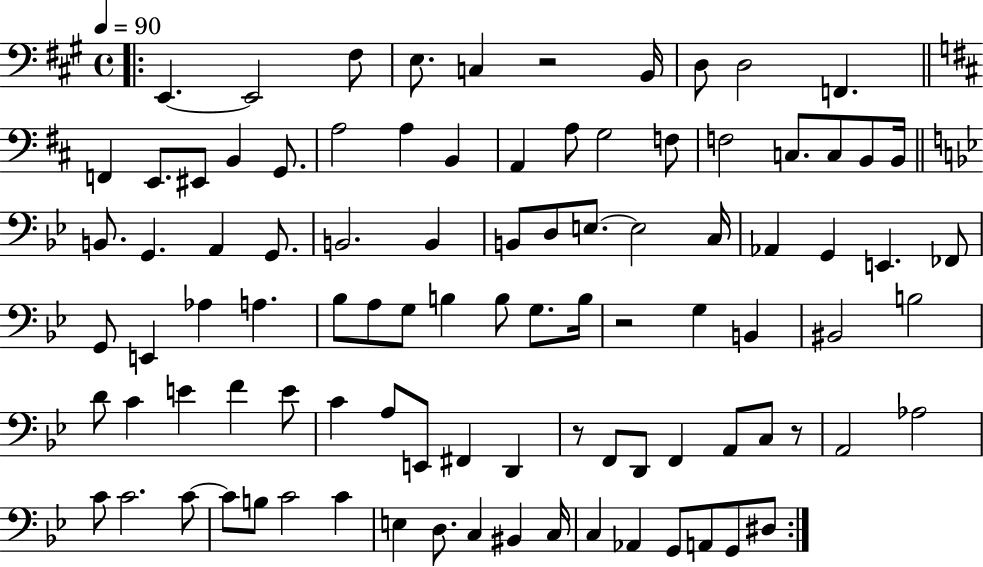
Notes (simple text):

E2/q. E2/h F#3/e E3/e. C3/q R/h B2/s D3/e D3/h F2/q. F2/q E2/e. E#2/e B2/q G2/e. A3/h A3/q B2/q A2/q A3/e G3/h F3/e F3/h C3/e. C3/e B2/e B2/s B2/e. G2/q. A2/q G2/e. B2/h. B2/q B2/e D3/e E3/e. E3/h C3/s Ab2/q G2/q E2/q. Fb2/e G2/e E2/q Ab3/q A3/q. Bb3/e A3/e G3/e B3/q B3/e G3/e. B3/s R/h G3/q B2/q B#2/h B3/h D4/e C4/q E4/q F4/q E4/e C4/q A3/e E2/e F#2/q D2/q R/e F2/e D2/e F2/q A2/e C3/e R/e A2/h Ab3/h C4/e C4/h. C4/e C4/e B3/e C4/h C4/q E3/q D3/e. C3/q B#2/q C3/s C3/q Ab2/q G2/e A2/e G2/e D#3/e